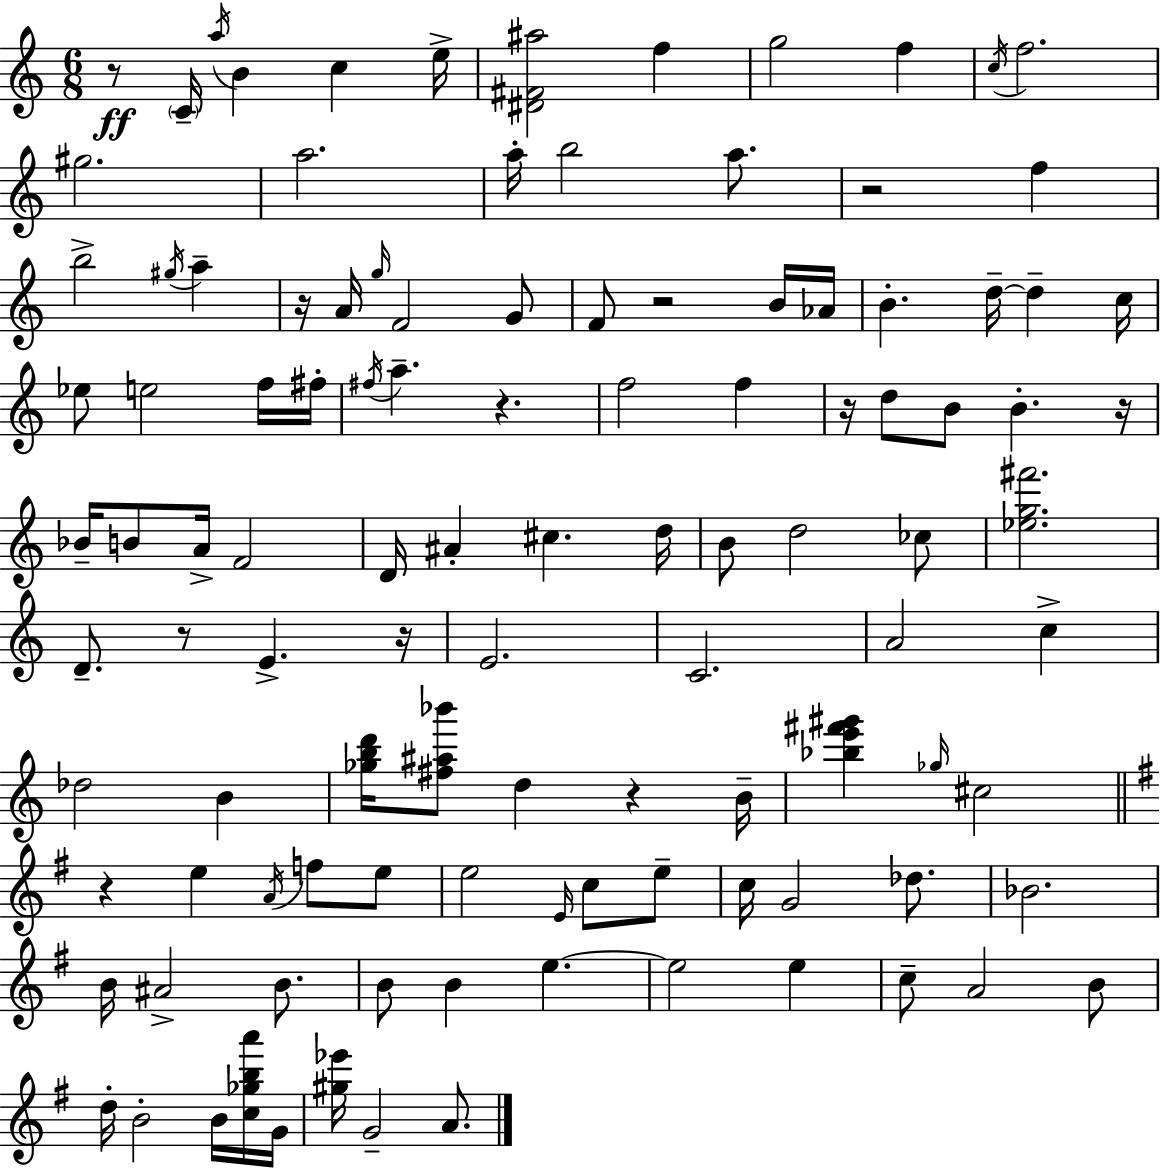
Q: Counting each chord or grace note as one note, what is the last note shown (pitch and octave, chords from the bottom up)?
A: A4